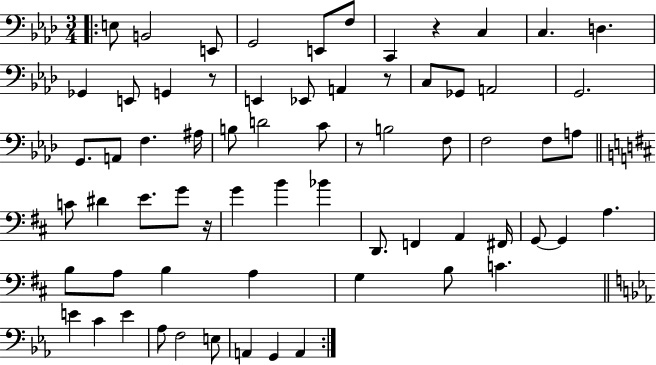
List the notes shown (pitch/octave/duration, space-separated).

E3/e B2/h E2/e G2/h E2/e F3/e C2/q R/q C3/q C3/q. D3/q. Gb2/q E2/e G2/q R/e E2/q Eb2/e A2/q R/e C3/e Gb2/e A2/h G2/h. G2/e. A2/e F3/q. A#3/s B3/e D4/h C4/e R/e B3/h F3/e F3/h F3/e A3/e C4/e D#4/q E4/e. G4/e R/s G4/q B4/q Bb4/q D2/e. F2/q A2/q F#2/s G2/e G2/q A3/q. B3/e A3/e B3/q A3/q G3/q B3/e C4/q. E4/q C4/q E4/q Ab3/e F3/h E3/e A2/q G2/q A2/q